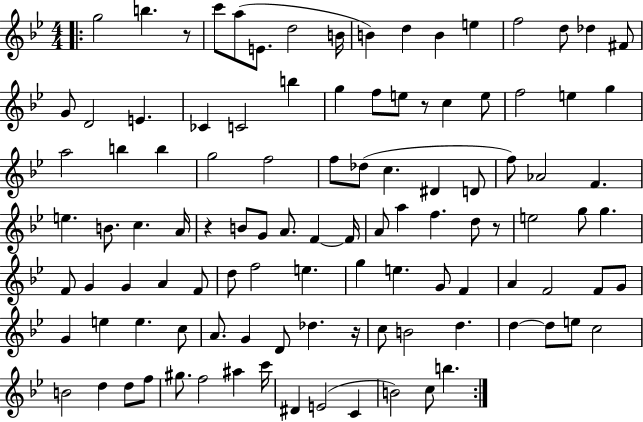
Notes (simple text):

G5/h B5/q. R/e C6/e A5/e E4/e. D5/h B4/s B4/q D5/q B4/q E5/q F5/h D5/e Db5/q F#4/e G4/e D4/h E4/q. Cb4/q C4/h B5/q G5/q F5/e E5/e R/e C5/q E5/e F5/h E5/q G5/q A5/h B5/q B5/q G5/h F5/h F5/e Db5/e C5/q. D#4/q D4/e F5/e Ab4/h F4/q. E5/q. B4/e. C5/q. A4/s R/q B4/e G4/e A4/e. F4/q F4/s A4/e A5/q F5/q. D5/e R/e E5/h G5/e G5/q. F4/e G4/q G4/q A4/q F4/e D5/e F5/h E5/q. G5/q E5/q. G4/e F4/q A4/q F4/h F4/e G4/e G4/q E5/q E5/q. C5/e A4/e. G4/q D4/e Db5/q. R/s C5/e B4/h D5/q. D5/q D5/e E5/e C5/h B4/h D5/q D5/e F5/e G#5/e. F5/h A#5/q C6/s D#4/q E4/h C4/q B4/h C5/e B5/q.